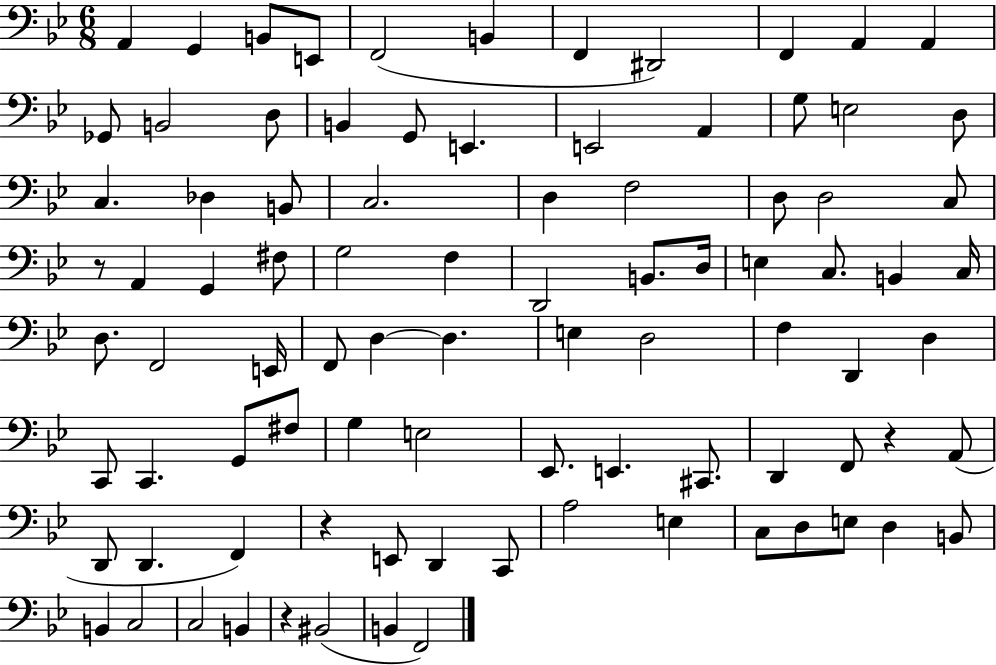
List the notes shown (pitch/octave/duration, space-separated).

A2/q G2/q B2/e E2/e F2/h B2/q F2/q D#2/h F2/q A2/q A2/q Gb2/e B2/h D3/e B2/q G2/e E2/q. E2/h A2/q G3/e E3/h D3/e C3/q. Db3/q B2/e C3/h. D3/q F3/h D3/e D3/h C3/e R/e A2/q G2/q F#3/e G3/h F3/q D2/h B2/e. D3/s E3/q C3/e. B2/q C3/s D3/e. F2/h E2/s F2/e D3/q D3/q. E3/q D3/h F3/q D2/q D3/q C2/e C2/q. G2/e F#3/e G3/q E3/h Eb2/e. E2/q. C#2/e. D2/q F2/e R/q A2/e D2/e D2/q. F2/q R/q E2/e D2/q C2/e A3/h E3/q C3/e D3/e E3/e D3/q B2/e B2/q C3/h C3/h B2/q R/q B#2/h B2/q F2/h